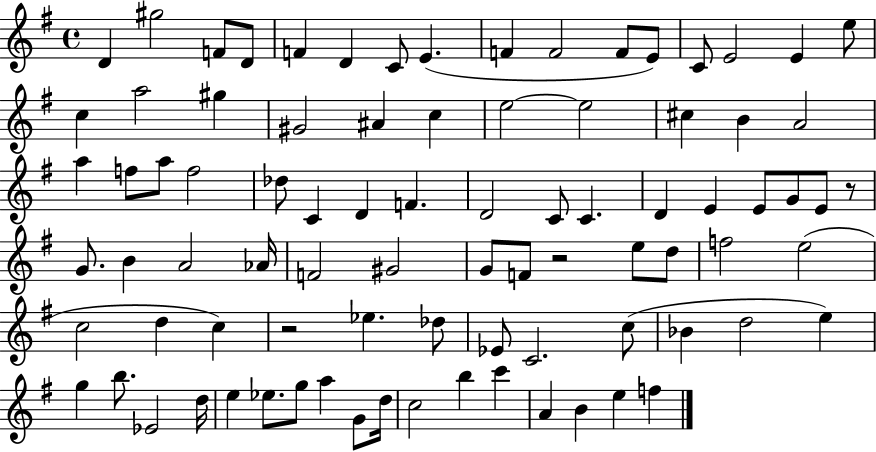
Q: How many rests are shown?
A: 3